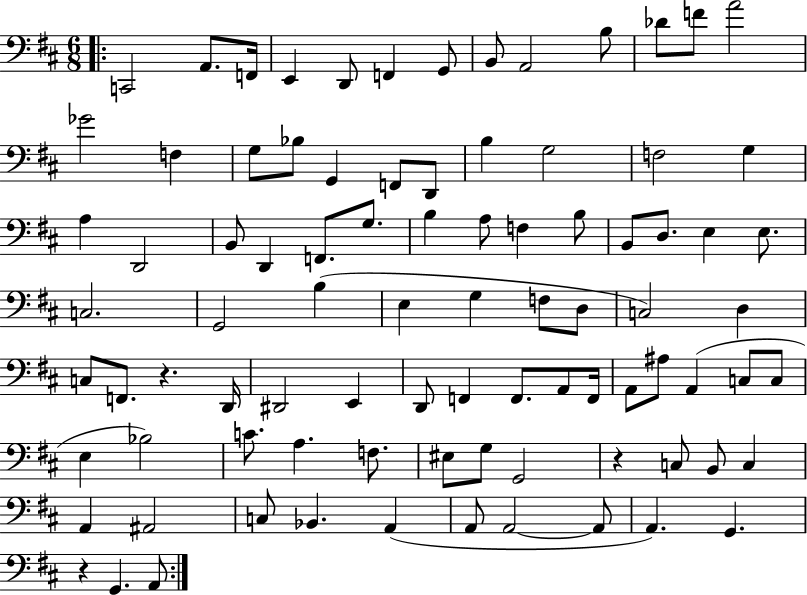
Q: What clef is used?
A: bass